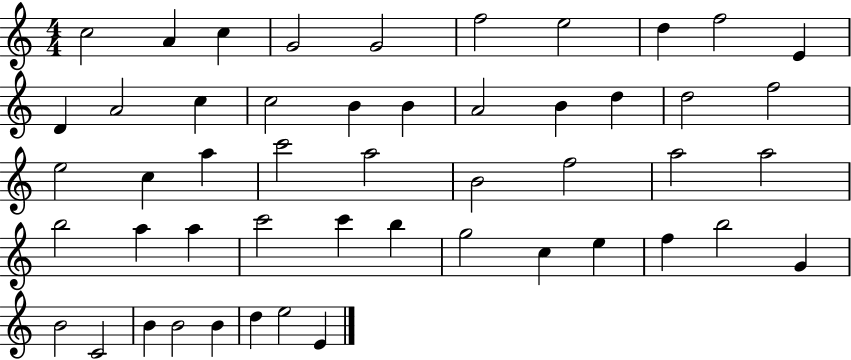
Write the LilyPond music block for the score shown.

{
  \clef treble
  \numericTimeSignature
  \time 4/4
  \key c \major
  c''2 a'4 c''4 | g'2 g'2 | f''2 e''2 | d''4 f''2 e'4 | \break d'4 a'2 c''4 | c''2 b'4 b'4 | a'2 b'4 d''4 | d''2 f''2 | \break e''2 c''4 a''4 | c'''2 a''2 | b'2 f''2 | a''2 a''2 | \break b''2 a''4 a''4 | c'''2 c'''4 b''4 | g''2 c''4 e''4 | f''4 b''2 g'4 | \break b'2 c'2 | b'4 b'2 b'4 | d''4 e''2 e'4 | \bar "|."
}